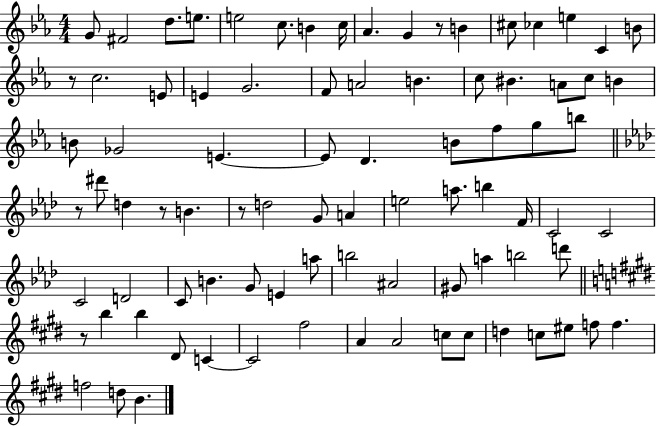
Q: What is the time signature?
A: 4/4